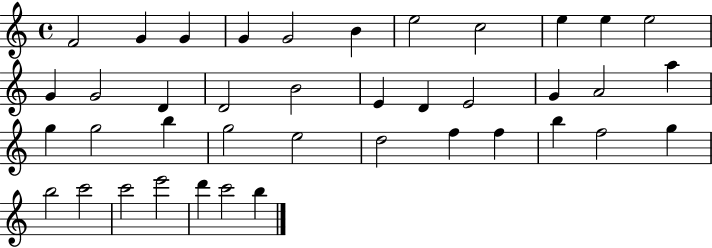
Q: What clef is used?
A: treble